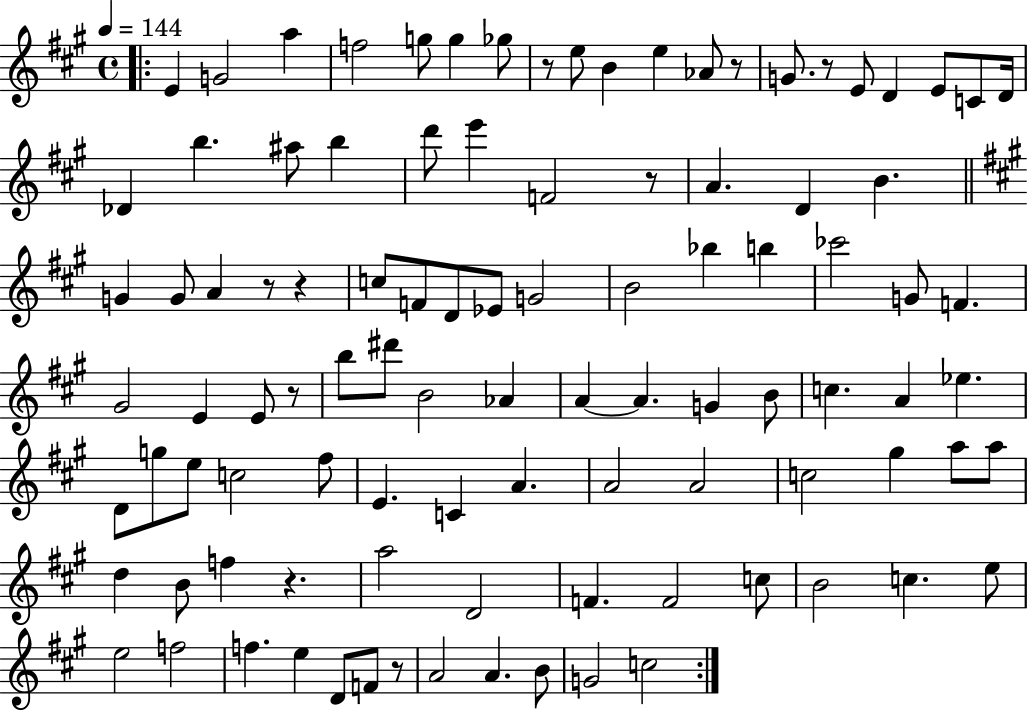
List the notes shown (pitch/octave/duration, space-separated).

E4/q G4/h A5/q F5/h G5/e G5/q Gb5/e R/e E5/e B4/q E5/q Ab4/e R/e G4/e. R/e E4/e D4/q E4/e C4/e D4/s Db4/q B5/q. A#5/e B5/q D6/e E6/q F4/h R/e A4/q. D4/q B4/q. G4/q G4/e A4/q R/e R/q C5/e F4/e D4/e Eb4/e G4/h B4/h Bb5/q B5/q Cb6/h G4/e F4/q. G#4/h E4/q E4/e R/e B5/e D#6/e B4/h Ab4/q A4/q A4/q. G4/q B4/e C5/q. A4/q Eb5/q. D4/e G5/e E5/e C5/h F#5/e E4/q. C4/q A4/q. A4/h A4/h C5/h G#5/q A5/e A5/e D5/q B4/e F5/q R/q. A5/h D4/h F4/q. F4/h C5/e B4/h C5/q. E5/e E5/h F5/h F5/q. E5/q D4/e F4/e R/e A4/h A4/q. B4/e G4/h C5/h